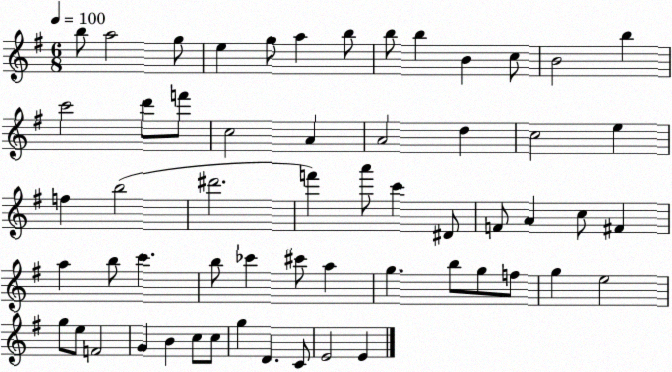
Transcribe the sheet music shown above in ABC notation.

X:1
T:
M:6/8
L:1/8
Q:1/4=100
K:G
b a4 g | e2 g a2 b | b b2 B2 c | B4 b2 |
c'4 d' =f' | c4 A2 | A4 d2 | c4 e2 |
=f2 (b4 | ^d'6 | =f'2) a' c'2 ^D | =F A2 c ^F2 |
a2 b c'3 | b _c'2 ^c' a2 | g3 b g =f | g2 e4 |
g e =F4 | G2 B2 c c | g2 D3 C | E4 E2 |]